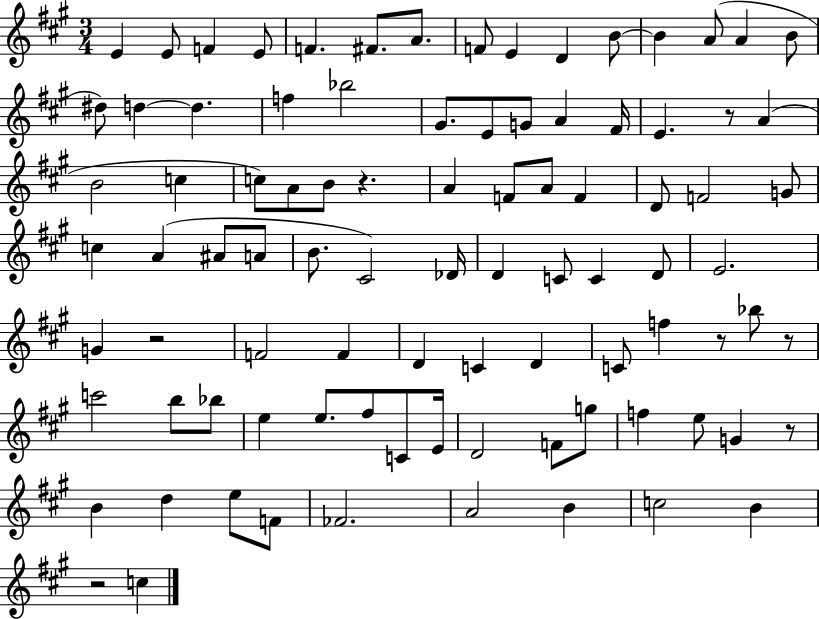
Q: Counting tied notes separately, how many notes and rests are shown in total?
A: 91